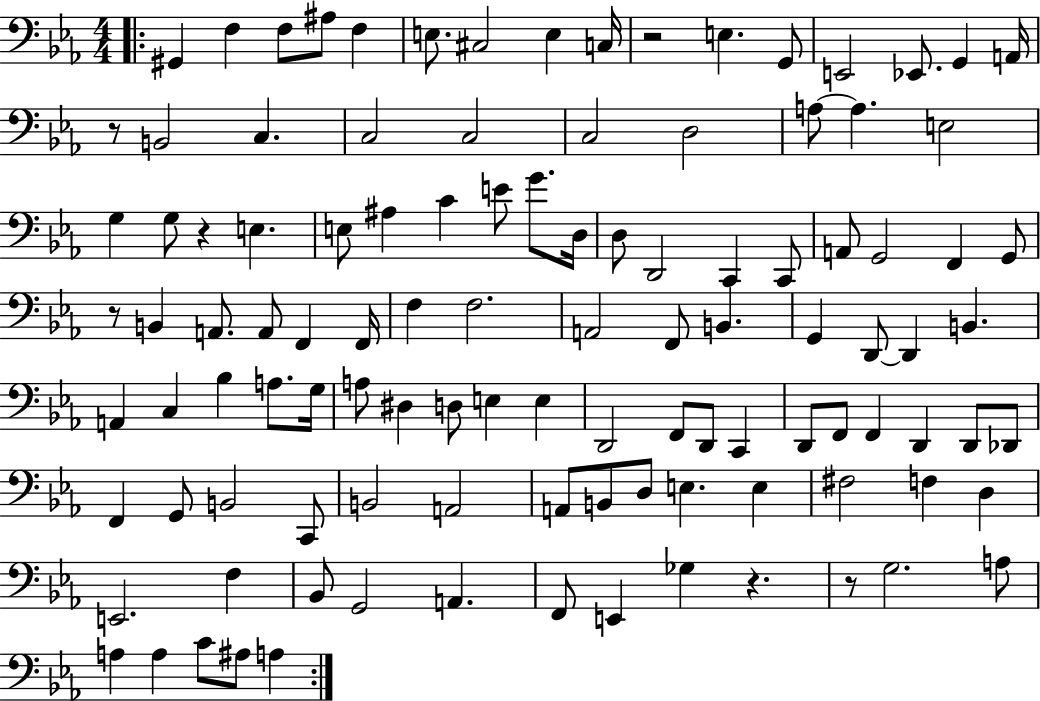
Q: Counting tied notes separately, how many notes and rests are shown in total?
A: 110